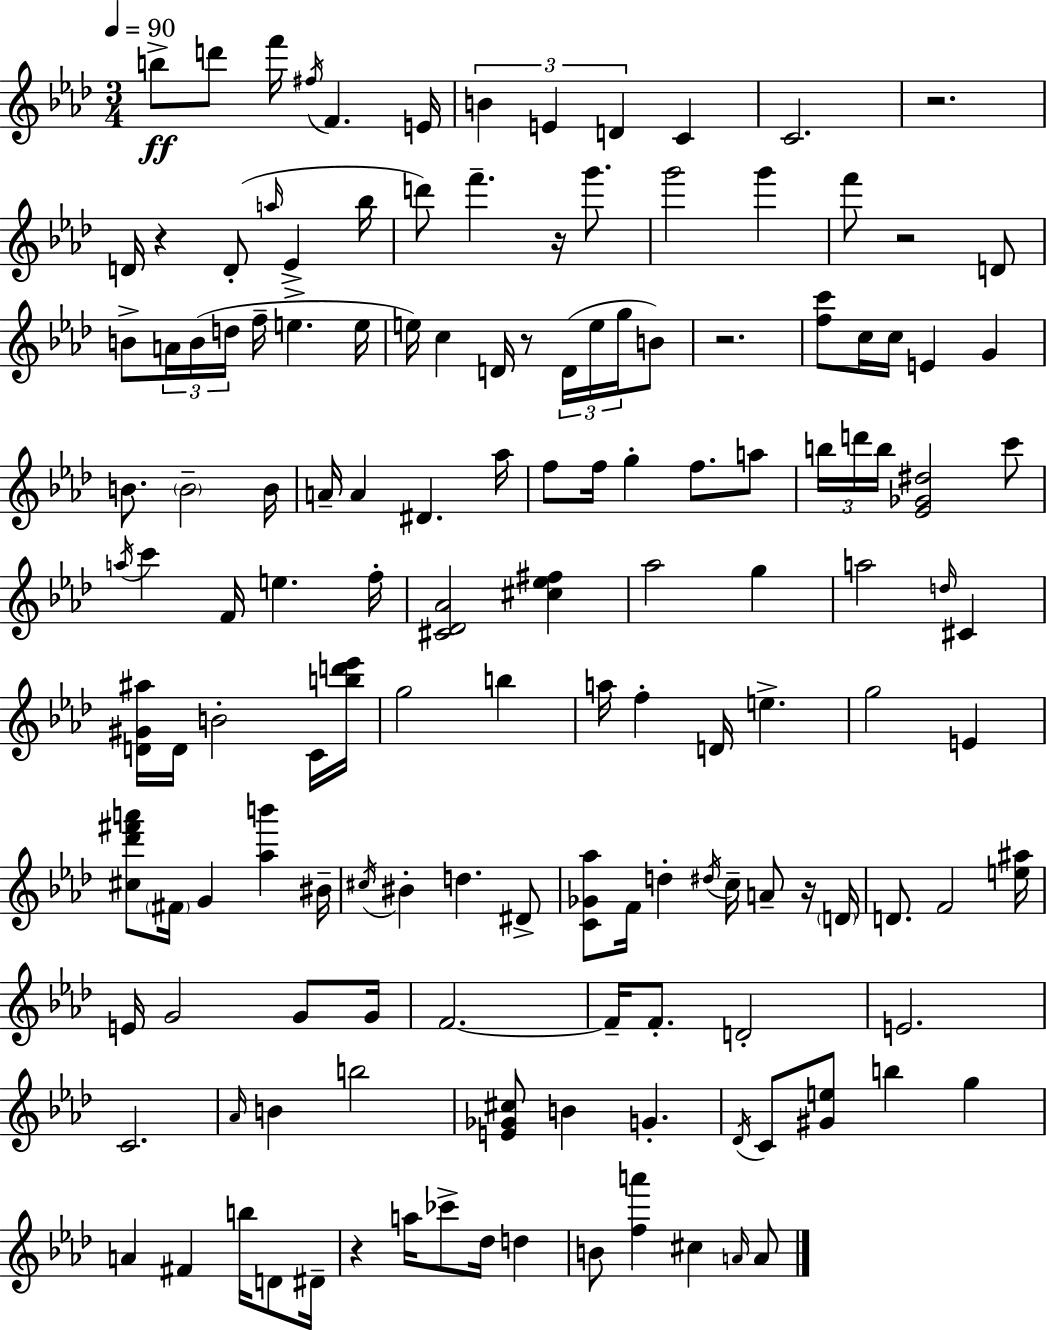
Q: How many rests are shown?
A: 8